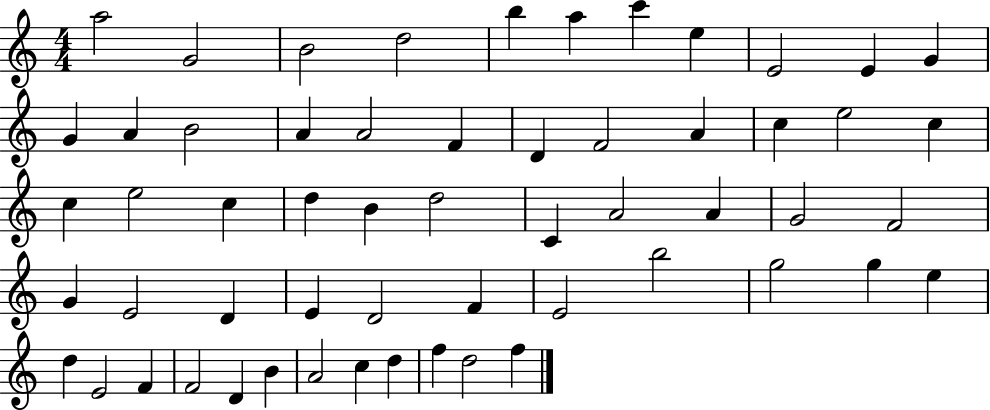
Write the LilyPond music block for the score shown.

{
  \clef treble
  \numericTimeSignature
  \time 4/4
  \key c \major
  a''2 g'2 | b'2 d''2 | b''4 a''4 c'''4 e''4 | e'2 e'4 g'4 | \break g'4 a'4 b'2 | a'4 a'2 f'4 | d'4 f'2 a'4 | c''4 e''2 c''4 | \break c''4 e''2 c''4 | d''4 b'4 d''2 | c'4 a'2 a'4 | g'2 f'2 | \break g'4 e'2 d'4 | e'4 d'2 f'4 | e'2 b''2 | g''2 g''4 e''4 | \break d''4 e'2 f'4 | f'2 d'4 b'4 | a'2 c''4 d''4 | f''4 d''2 f''4 | \break \bar "|."
}